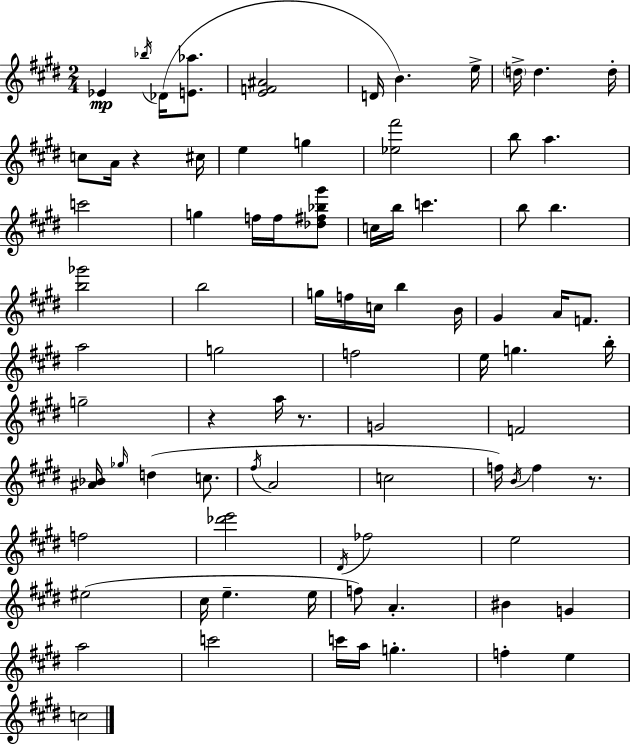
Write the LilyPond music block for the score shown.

{
  \clef treble
  \numericTimeSignature
  \time 2/4
  \key e \major
  ees'4\mp \acciaccatura { bes''16 } des'16( <e' aes''>8. | <e' f' ais'>2 | d'16 b'4.) e''16-> | \parenthesize d''16-> d''4. d''16-. | \break c''8 a'16 r4 cis''16 | e''4 g''4 | <ees'' fis'''>2 | b''8 a''4. | \break c'''2 | g''4 f''16 f''16 <des'' fis'' bes'' gis'''>8 | c''16 b''16 c'''4. | b''8 b''4. | \break <b'' ges'''>2 | b''2 | g''16 f''16 c''16 b''4 b'16 | gis'4 a'16 f'8. | \break a''2 | g''2 | f''2 | e''16 g''4. b''16-. | \break g''2-- | r4 a''16 r8. | g'2 | f'2 | \break <ais' bes'>16 \grace { ges''16 } d''4( c''8. | \acciaccatura { fis''16 } a'2 | c''2 | f''16) \acciaccatura { b'16 } f''4 r8. | \break f''2 | <des''' e'''>2 | \acciaccatura { dis'16 } fes''2 | e''2 | \break eis''2( | cis''16 e''4.-- e''16 | f''8) a'4.-. | bis'4 g'4 | \break a''2 | c'''2 | c'''16 a''16 g''4.-. | f''4-. e''4 | \break c''2 | \bar "|."
}